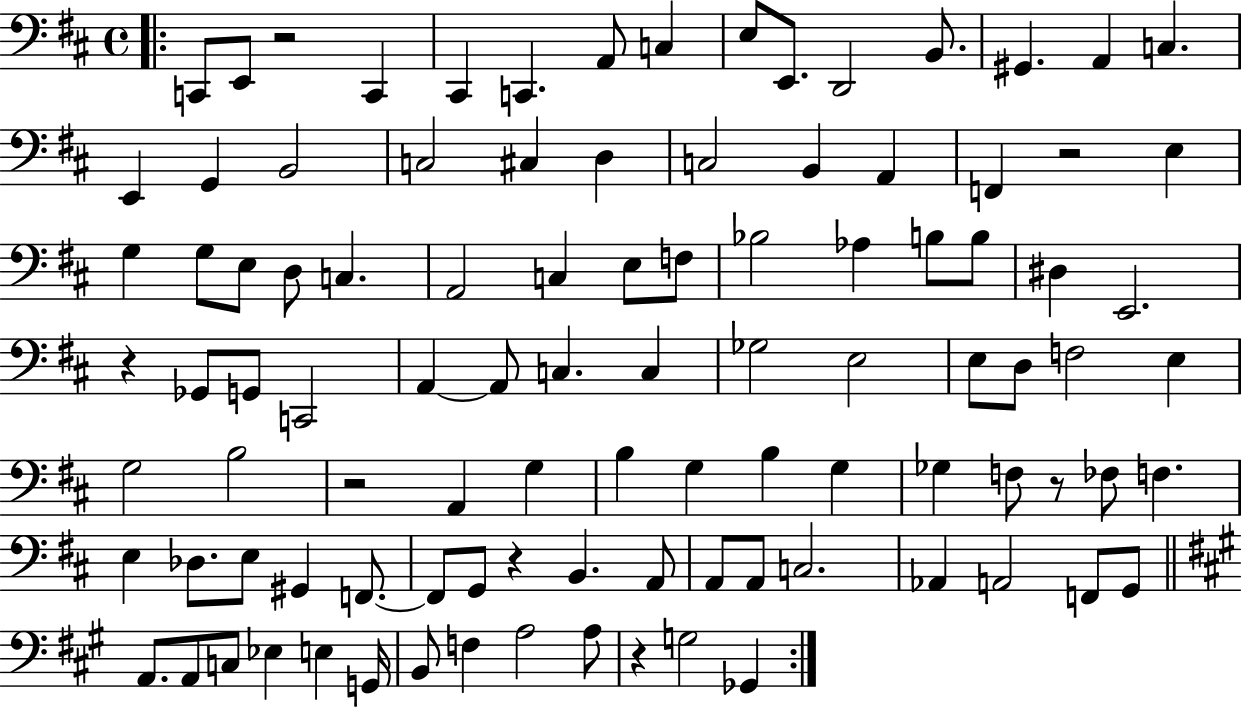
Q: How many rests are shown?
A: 7